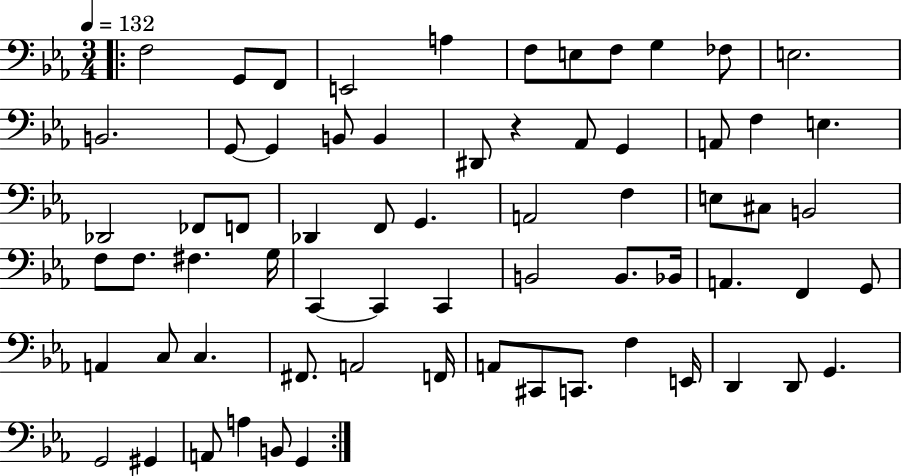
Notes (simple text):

F3/h G2/e F2/e E2/h A3/q F3/e E3/e F3/e G3/q Fb3/e E3/h. B2/h. G2/e G2/q B2/e B2/q D#2/e R/q Ab2/e G2/q A2/e F3/q E3/q. Db2/h Fb2/e F2/e Db2/q F2/e G2/q. A2/h F3/q E3/e C#3/e B2/h F3/e F3/e. F#3/q. G3/s C2/q C2/q C2/q B2/h B2/e. Bb2/s A2/q. F2/q G2/e A2/q C3/e C3/q. F#2/e. A2/h F2/s A2/e C#2/e C2/e. F3/q E2/s D2/q D2/e G2/q. G2/h G#2/q A2/e A3/q B2/e G2/q